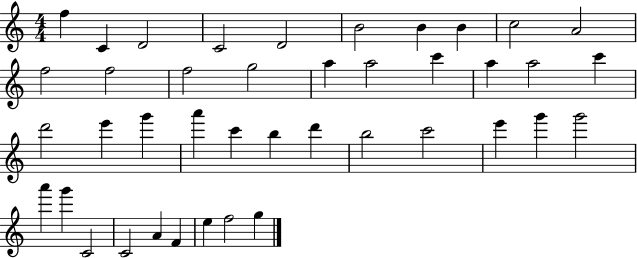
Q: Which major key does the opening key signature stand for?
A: C major